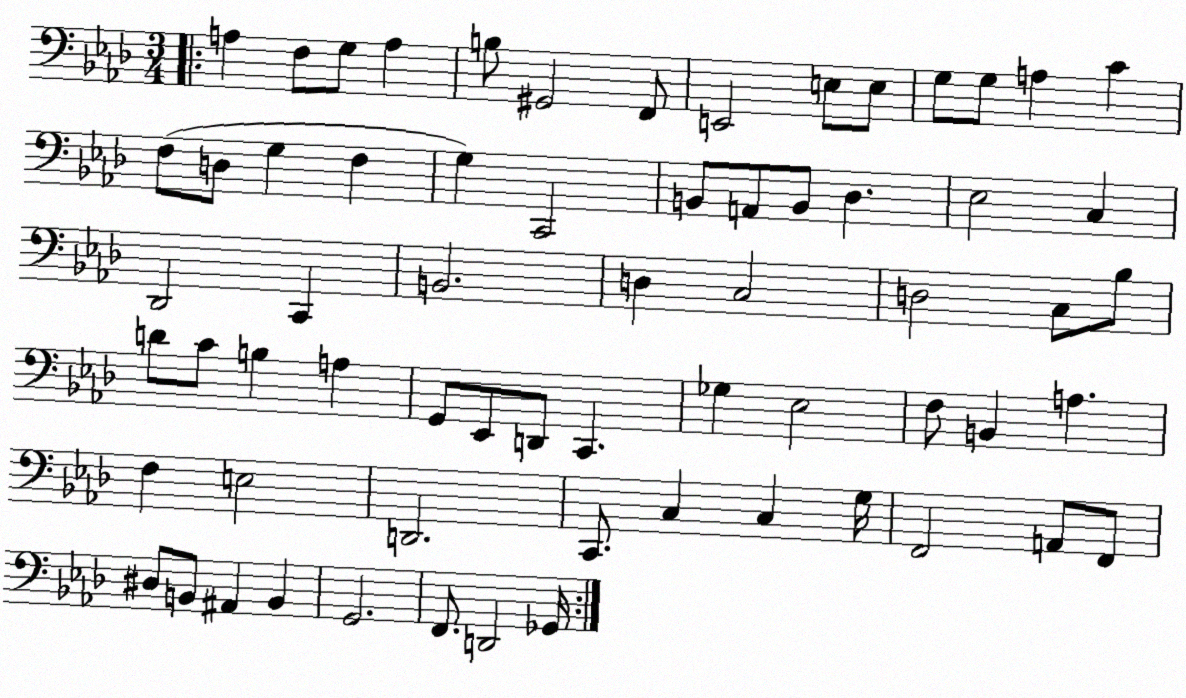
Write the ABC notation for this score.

X:1
T:
M:3/4
L:1/8
K:Ab clef=bass
|: =A,2 F, G, =A,2 | =B, ^G,,4 F,, | =E,,4 =E, =E, | G, G, =A,2 C2 |
(F, =D, G,2 F,2 | G,2) C,,4 | =B,, =A,, =B,, D,3 | E,4 C,2 |
D,,4 C,,2 | =B,,6 | =D,2 C,4 | =D,4 C, B, |
=D C =B,2 =A,2 | G,, E,, =D,, C,,3 | _G,2 E,4 | F, =B,,2 =A,3 |
F,2 =E,4 | =D,,6 | C,,3/2 C,2 C,2 G,/2 | F,,4 =A,, F,, |
^D, =B,, ^A,,2 =B,,2 | G,,6 | F,,3/2 =D,,4 _G,,/2 :|